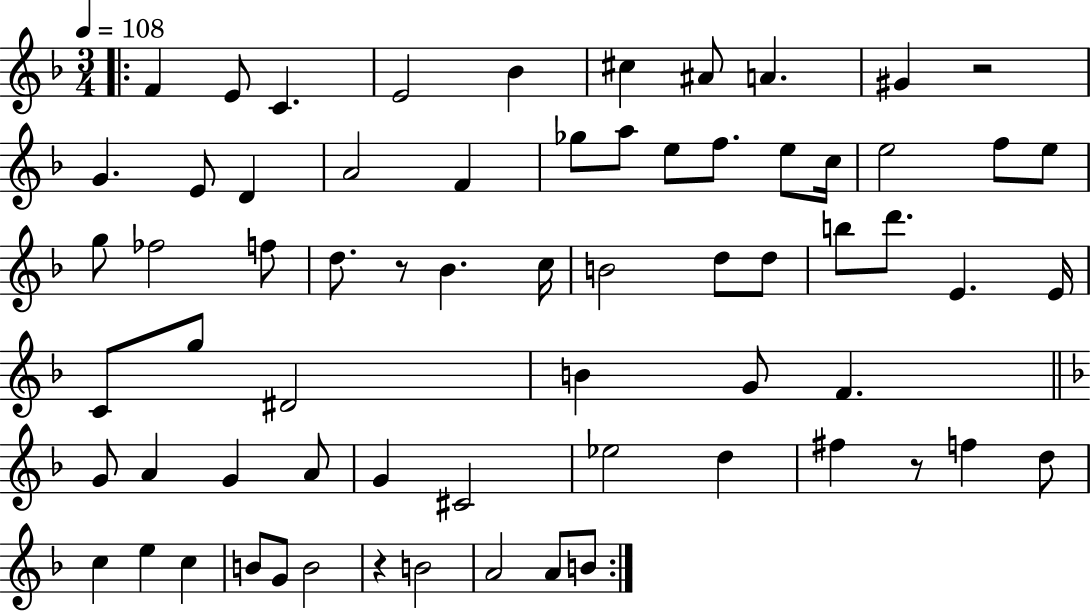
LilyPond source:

{
  \clef treble
  \numericTimeSignature
  \time 3/4
  \key f \major
  \tempo 4 = 108
  \repeat volta 2 { \bar ".|:" f'4 e'8 c'4. | e'2 bes'4 | cis''4 ais'8 a'4. | gis'4 r2 | \break g'4. e'8 d'4 | a'2 f'4 | ges''8 a''8 e''8 f''8. e''8 c''16 | e''2 f''8 e''8 | \break g''8 fes''2 f''8 | d''8. r8 bes'4. c''16 | b'2 d''8 d''8 | b''8 d'''8. e'4. e'16 | \break c'8 g''8 dis'2 | b'4 g'8 f'4. | \bar "||" \break \key d \minor g'8 a'4 g'4 a'8 | g'4 cis'2 | ees''2 d''4 | fis''4 r8 f''4 d''8 | \break c''4 e''4 c''4 | b'8 g'8 b'2 | r4 b'2 | a'2 a'8 b'8 | \break }
}